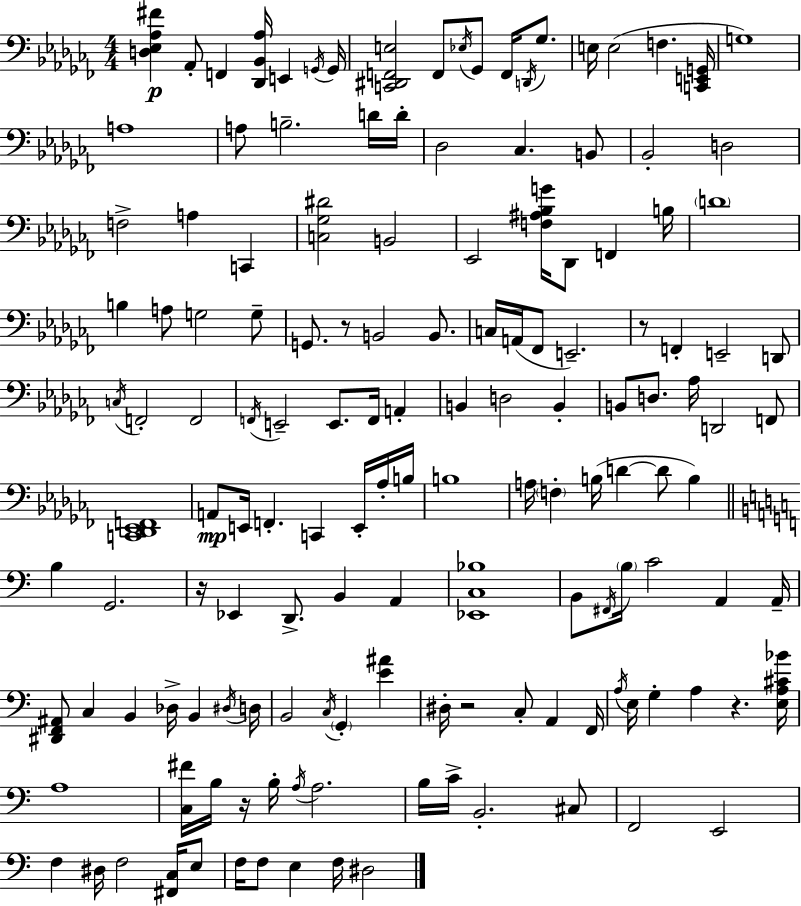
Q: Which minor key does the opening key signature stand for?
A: Ab minor